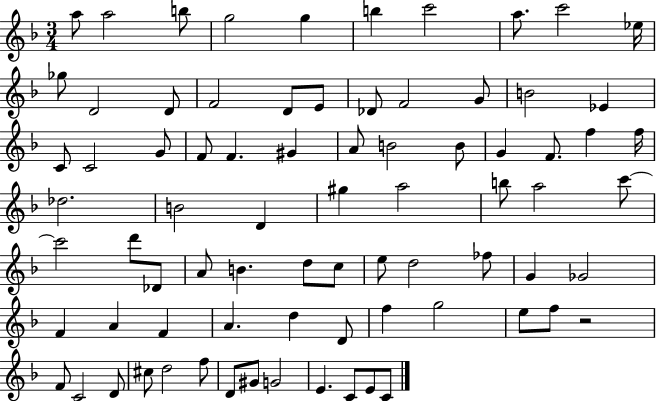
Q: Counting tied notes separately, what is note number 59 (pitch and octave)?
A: D5